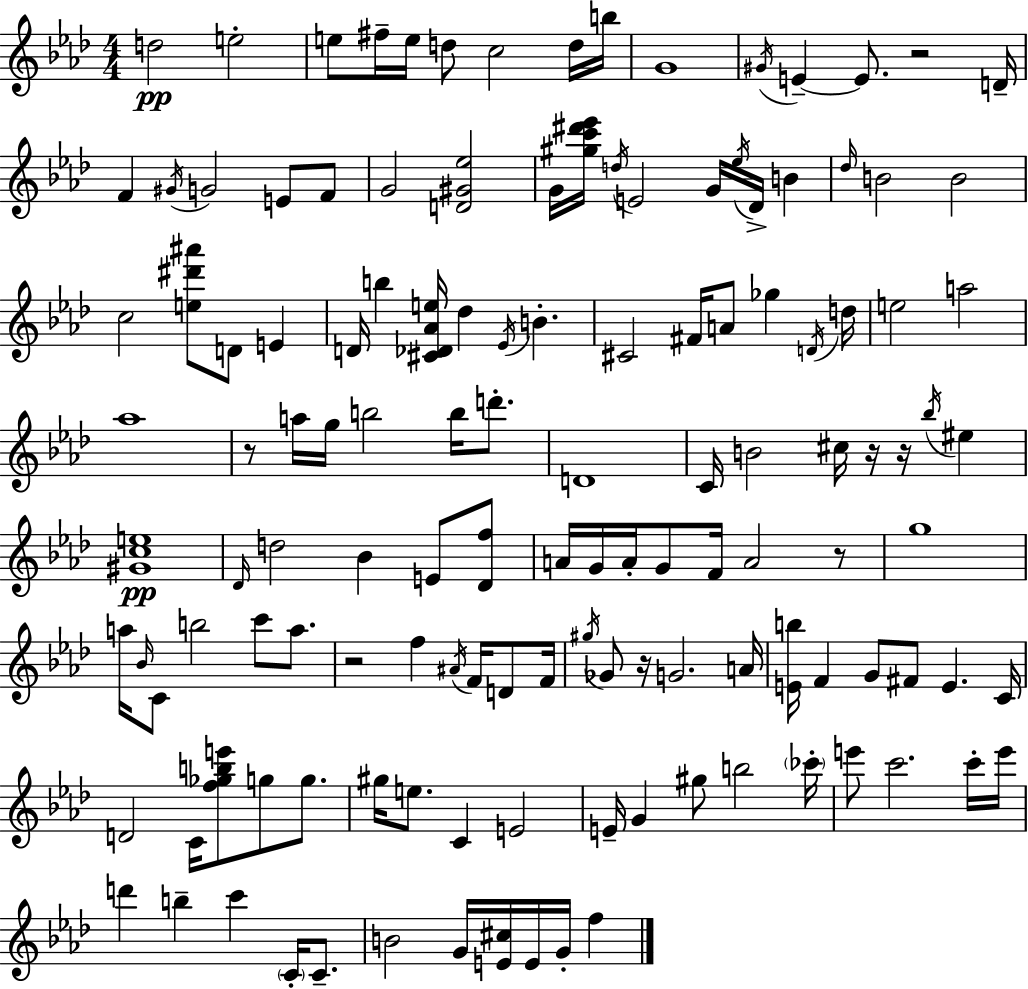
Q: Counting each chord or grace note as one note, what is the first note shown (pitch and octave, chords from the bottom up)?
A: D5